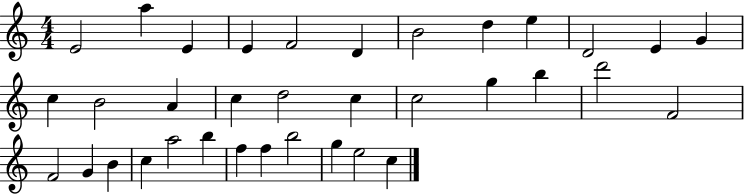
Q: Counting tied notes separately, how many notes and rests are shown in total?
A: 35